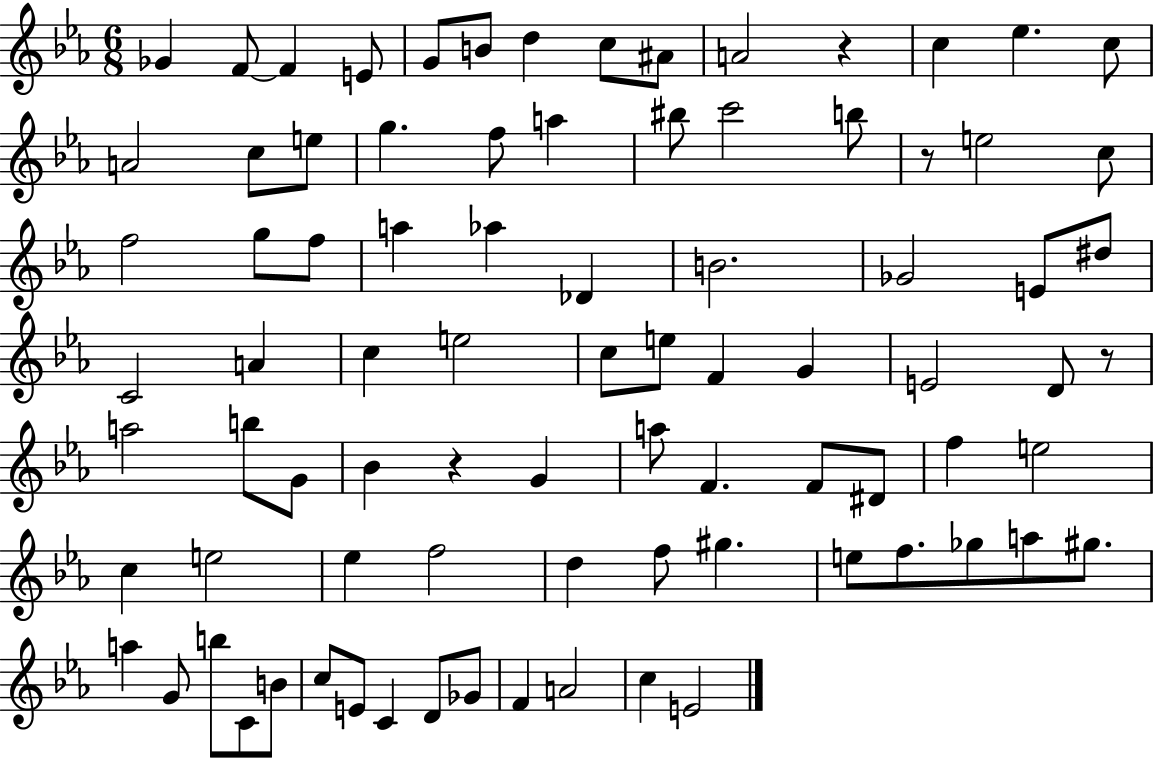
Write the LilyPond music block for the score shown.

{
  \clef treble
  \numericTimeSignature
  \time 6/8
  \key ees \major
  ges'4 f'8~ f'4 e'8 | g'8 b'8 d''4 c''8 ais'8 | a'2 r4 | c''4 ees''4. c''8 | \break a'2 c''8 e''8 | g''4. f''8 a''4 | bis''8 c'''2 b''8 | r8 e''2 c''8 | \break f''2 g''8 f''8 | a''4 aes''4 des'4 | b'2. | ges'2 e'8 dis''8 | \break c'2 a'4 | c''4 e''2 | c''8 e''8 f'4 g'4 | e'2 d'8 r8 | \break a''2 b''8 g'8 | bes'4 r4 g'4 | a''8 f'4. f'8 dis'8 | f''4 e''2 | \break c''4 e''2 | ees''4 f''2 | d''4 f''8 gis''4. | e''8 f''8. ges''8 a''8 gis''8. | \break a''4 g'8 b''8 c'8 b'8 | c''8 e'8 c'4 d'8 ges'8 | f'4 a'2 | c''4 e'2 | \break \bar "|."
}